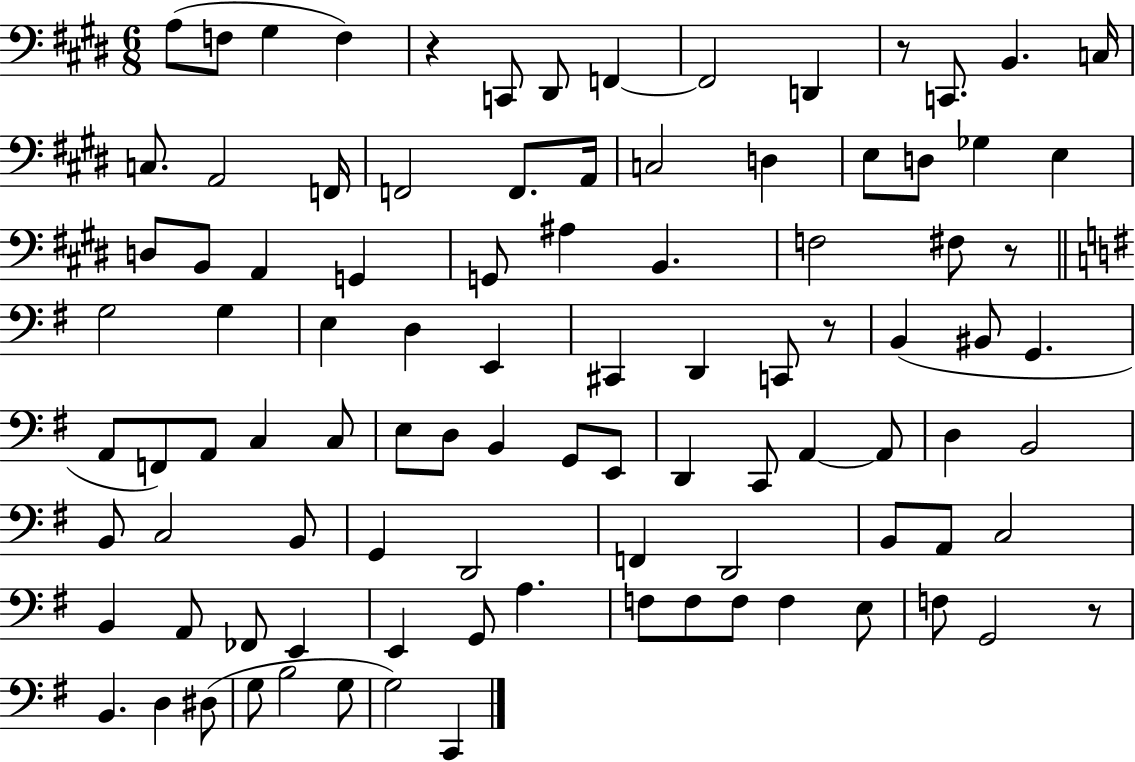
X:1
T:
M:6/8
L:1/8
K:E clef=bass
(A, =F, G,2 =F,2) | z2 =C,, D,, =F,,2- | =F,,4 =D,,2 | z =C,,3/2 B,,3 =C,/2 |
=C,3/2 A,,4 =F,,/2 | =F,,4 =F,,3/2 A,,/2 | =C,4 =D,2 | E, =D, _G,2 E,2 |
=D, B,, A,,2 =G,,2 | =G,, ^A,2 B,,3 | =F,4 ^F, z ||
K:G clef=bass
G,4 G,2 | E,2 D,2 E,,2 | ^C,,2 D,,2 =C,, z | (B,,2 ^B,, G,,3 |
A,, =F,,) A,, C,2 C, | E, D, B,,2 G,, E,, | D,,2 C,, A,,2- A,, | D,2 B,,4 |
B,, C,4 B,, | G,,2 D,,4 | =F,,2 D,,4 | B,, A,, C,4 |
B,,2 A,, _F,, E,,2 | E,,2 G,, A,3 | =F, =F, =F, =F,2 E, | =F, G,,4 z |
B,,3 D,2 (^D, | G, B,4 G, | G,4) C,,2 |]